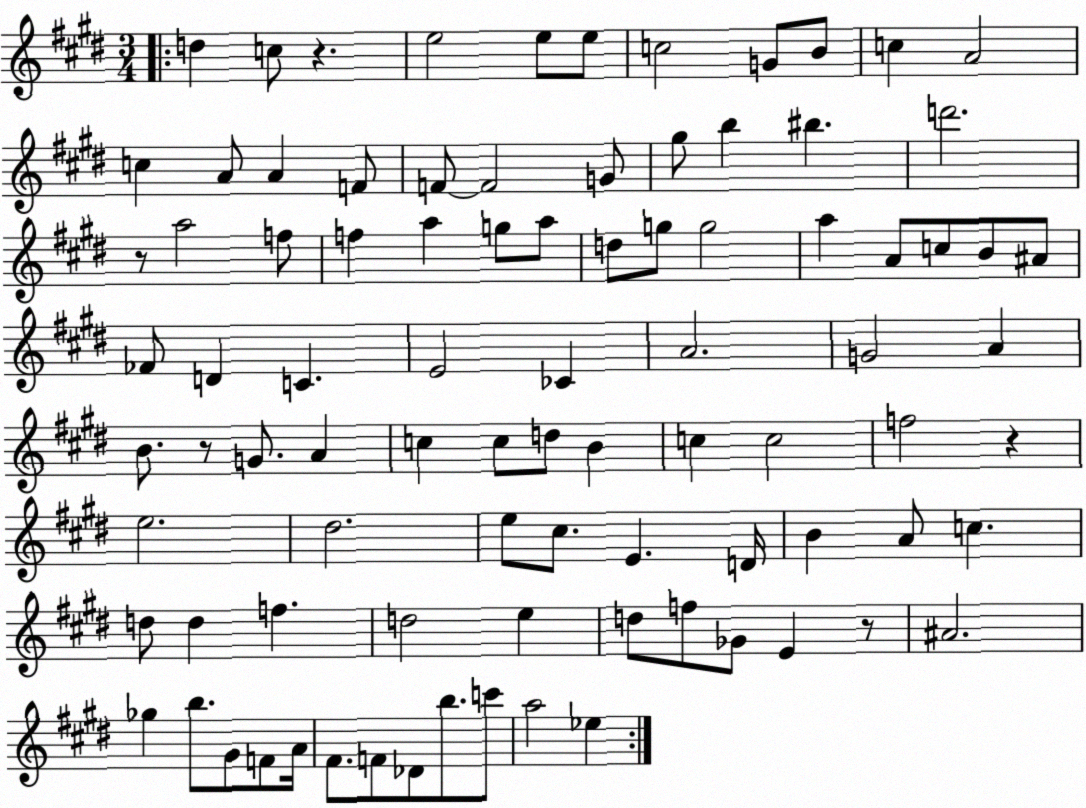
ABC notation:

X:1
T:
M:3/4
L:1/8
K:E
|: =d2 =c z3 | e4 e e | =c4 =G B | =c2 A4 |
=c2 A A2 =F | =F- =F4 =G | g b2 ^b3 | =d'6 |
z a4 =f | =f2 a2 =g a | =d =g =g4 | a2 A =c B ^A |
_F =D2 =C3 | E4 _C2 | A6 | =G4 A2 |
B3/2 z =G3/2 A2 | =c2 =c =d B2 | =c2 =c4 | =f4 z2 |
e6 | d6 | e c3/2 E3 =D/2 | B2 A =c3 |
=d =d2 =f3 | =d4 e2 | =d =f _G E2 z | ^A6 |
_g2 b3/2 ^G =F A/2 | F3/2 =F _D b3/2 =c' | a4 _e2 :|